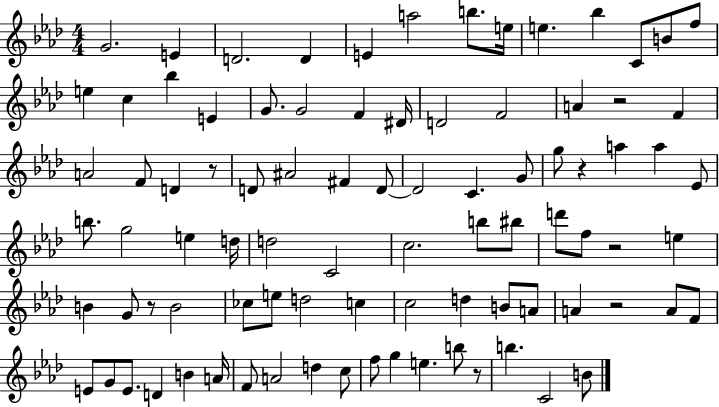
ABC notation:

X:1
T:
M:4/4
L:1/8
K:Ab
G6 =E2 | =D6 =D2 | =E2 =a4 =b3/2 =e/2 | =e3 b2 C =B f |
=e2 c2 b2 =E2 | G3/2 G4 F2 ^D/2 | =D4 F4 | =A2 z4 F2 |
=A4 F =D2 z | =D ^A4 ^F2 =D- | =D4 C3 G | g z2 =a2 =a2 E |
=b3/2 g4 =e2 =d/2 | =d4 C4 | c6 =b ^b | =d' f z4 =e2 |
=B2 G z =B4 | _c =e =d4 =c2 | c4 =d2 =B =A | =A2 z4 =A F |
=E G =E3/2 =D2 =B2 =A/2 | F =A4 =d2 c | f g2 =e3 =b z | =b3 C4 =B |]